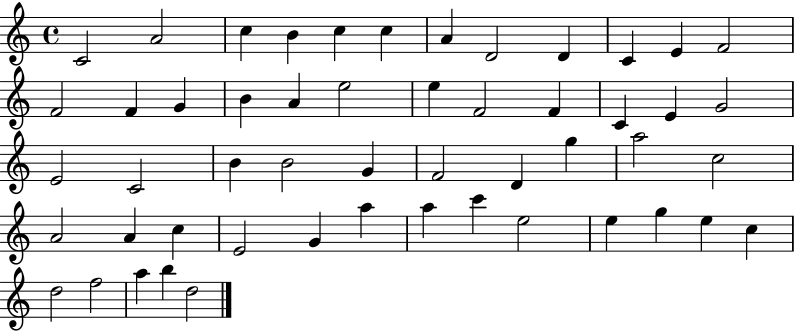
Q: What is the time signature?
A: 4/4